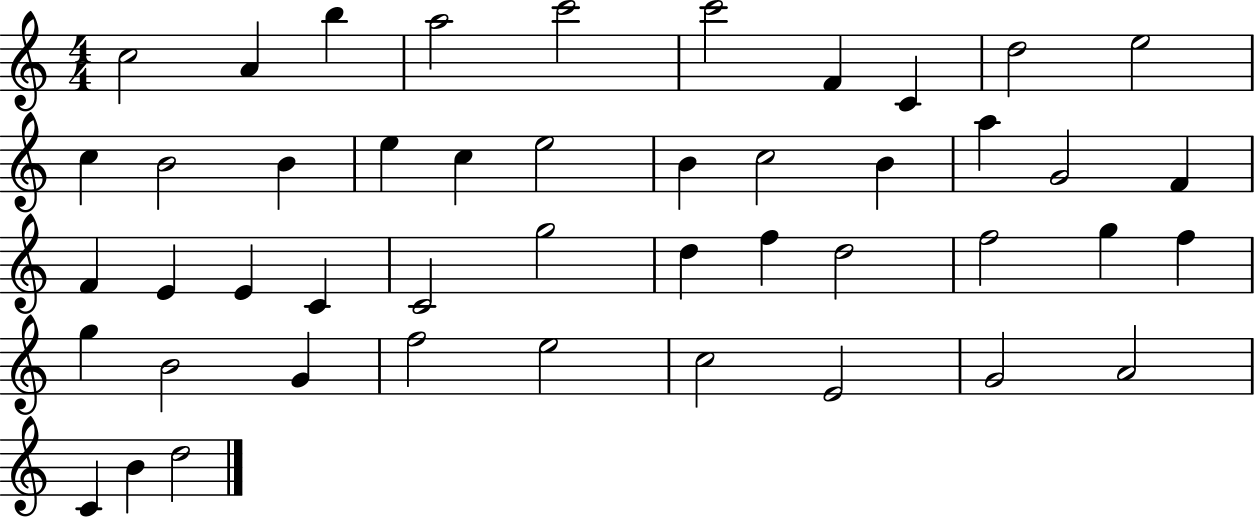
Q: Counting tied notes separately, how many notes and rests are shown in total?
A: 46